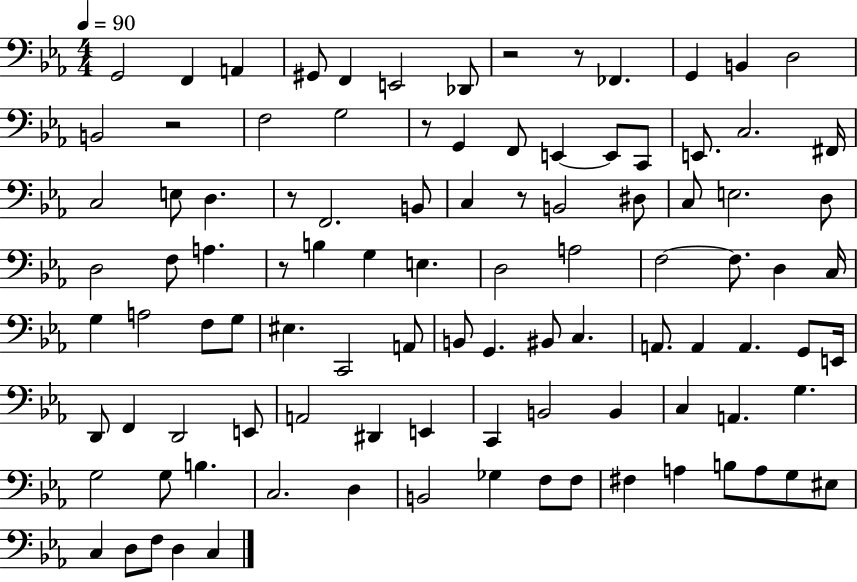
X:1
T:
M:4/4
L:1/8
Q:1/4=90
K:Eb clef=bass
G,,4 F,,2 =A,,2 | ^G,, F,,2 =E,,4 _D,, | z4 z _F,,3 | G,,2 =B,,2 D,4 |
=B,,4 z4 | F,4 G,4 | z G,,2 F,, =E,,2- =E,, C,, | =E,,3/2 C,6 ^F,,/2 |
C,4 =E, D,3 | z F,,6 =B,, | C,2 z =B,,4 ^D, | C, =E,6 D, |
D,4 F, =A,3 | z =B,2 G,2 =E,3 | D,4 =A,4 | F,4- F,3/2 D,2 C,/2 |
G,2 =A,4 F, G, | ^E,3 C,,4 =A,, | =B,, G,,3 ^B,, C,3 | =A,,3/2 =A,,2 =A,,3 G,, =E,,/2 |
D,, F,,2 D,,4 =E,, | =A,,4 ^D,,2 =E,,2 | C,,2 =B,,4 =B,,2 | C,2 =A,,3 G,3 |
G,4 G, =B,3 | C,6 D,2 | =B,,4 _G,2 F, F, | ^F,2 =A,2 =B, =A, G, ^E, |
C,2 D, F, D,2 C,2 |]